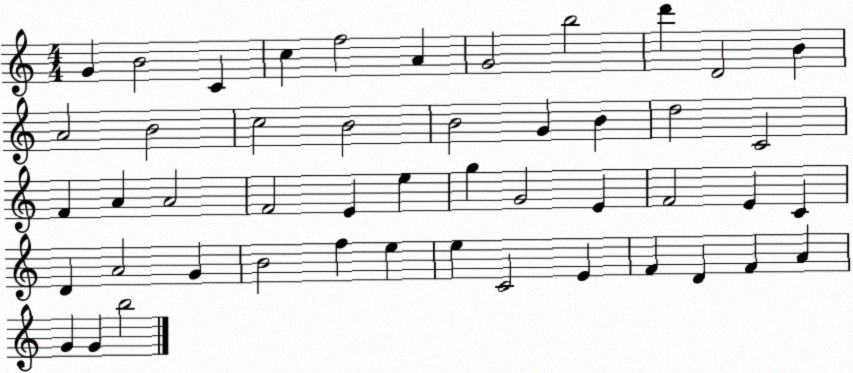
X:1
T:
M:4/4
L:1/8
K:C
G2 B4 C2 | c2 f4 A2 | G4 b4 | d'2 D4 B2 |
A4 B4 | c4 B4 | B4 G2 B2 | d4 C4 |
F2 A2 A4 | F4 E2 e2 | g2 G4 E2 | F4 E2 C2 |
D2 A4 G2 | B4 f2 e2 | e2 C4 E2 | F2 D2 F2 A2 |
G2 G2 b4 |]